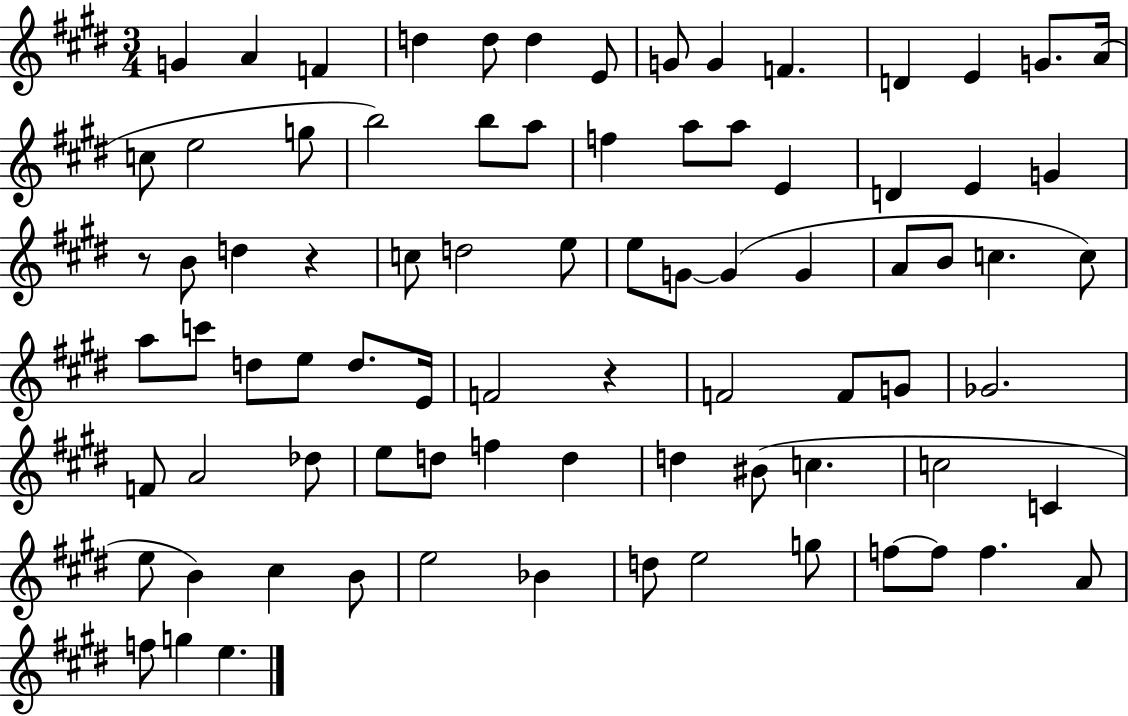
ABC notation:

X:1
T:
M:3/4
L:1/8
K:E
=G2 A2 =F2 | =d2 =d =d2 E | =G =G2 =F3 | =D2 E2 =G3/2 (A/2 |
=c e4 =g | b4) b a | =f2 a a E2 | =D2 E2 =G2 |
z B =d2 z2 | =c =d4 e | e =G- (=G2 =G2 | A B =c3 =c) |
a =c' =d e =d3/2 E/2 | =F4 z2 | =F4 =F =G | _G6 |
=F A4 _d | e =d =f2 =d2 | =d2 (^B =c3 | =c4 =C2 |
e B2) c2 B | e4 _B2 | =d e4 =g | =f- =f =f3 A |
=f =g2 e3 |]